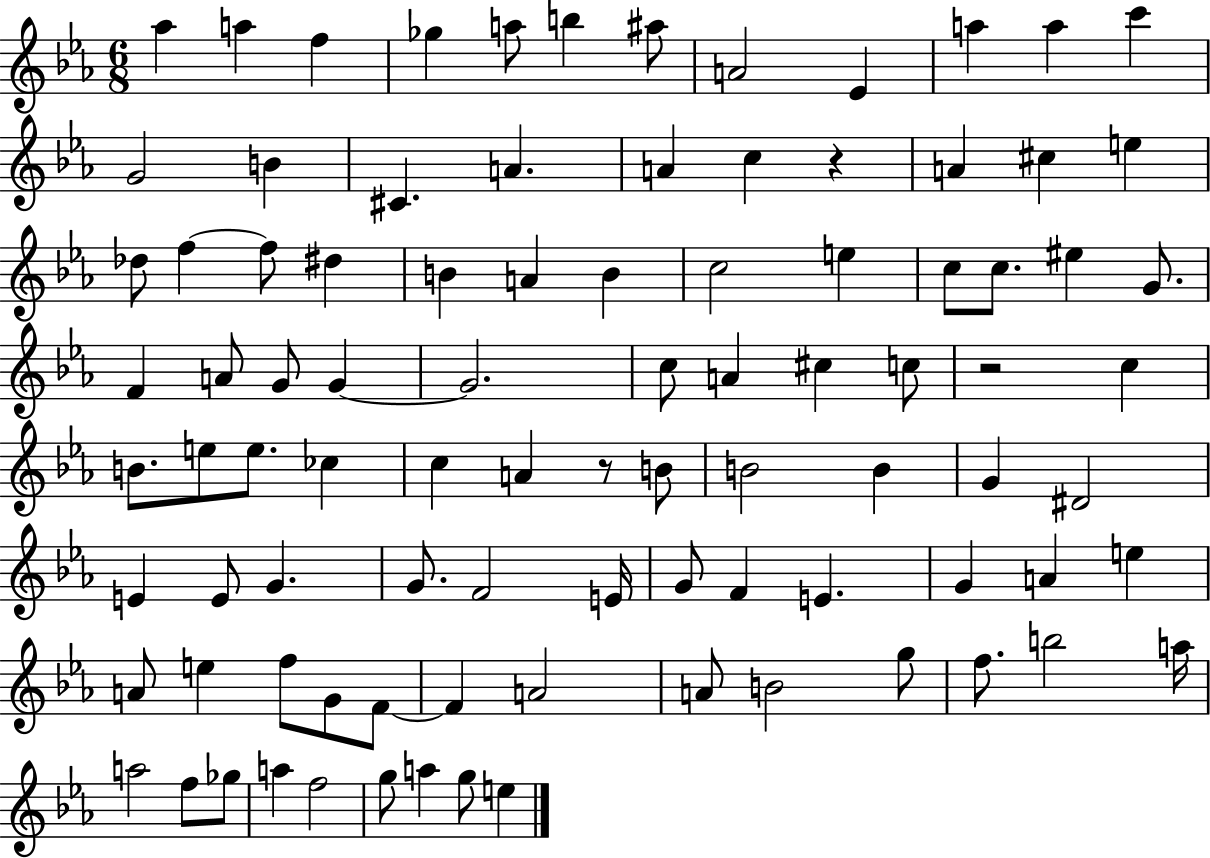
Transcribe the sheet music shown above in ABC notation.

X:1
T:
M:6/8
L:1/8
K:Eb
a2 =a2 f2 | _g2 =a =b2 ^a | =A4 E2 | =a2 =a2 c'2 |
G4 =B2 | ^C3 =A3 | =A2 c2 z2 | =A2 ^c2 =e2 |
_d f2- f ^d2 | =B2 =A2 =B2 | c4 =e2 | c c3/2 ^e2 G3/2 |
F2 =A G G2- | G6 | c =A2 ^c2 =c | z4 c2 |
=B3/2 =e =e3/2 _c2 | c2 =A2 z =B | =B4 =B2 | G2 ^D4 |
=E2 =E G3 | G3/2 F4 =E/2 | G F2 =E3 | G2 =A2 =e2 |
=A =e2 f G F- | F2 =A4 | =A =B4 g | f3/2 =b4 =a/2 |
=a4 f _g | =a2 f4 | g =a2 g =e2 |]